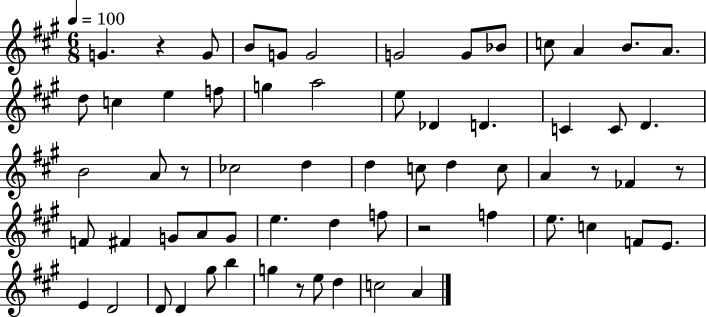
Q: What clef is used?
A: treble